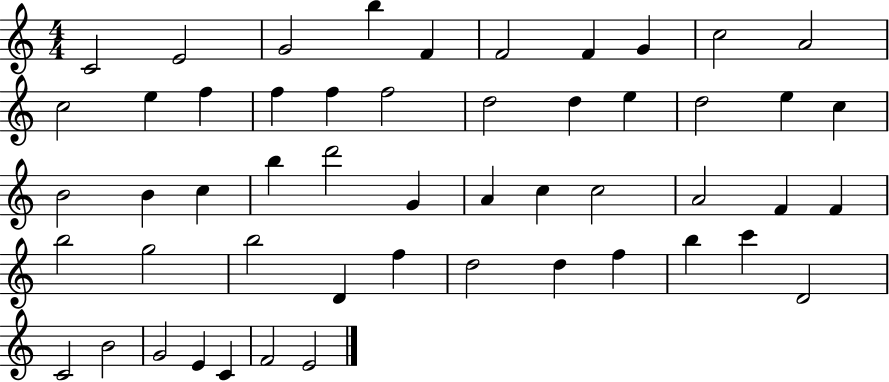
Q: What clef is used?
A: treble